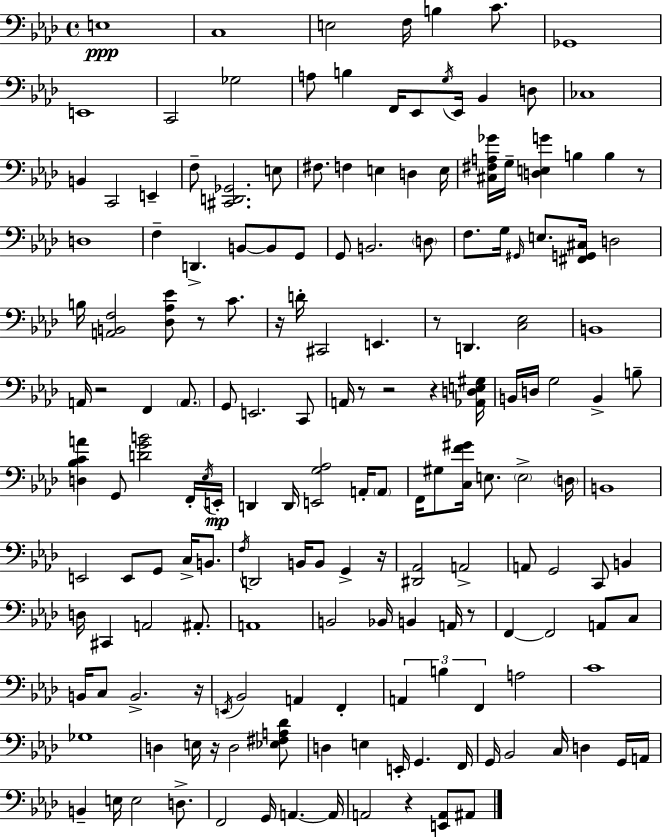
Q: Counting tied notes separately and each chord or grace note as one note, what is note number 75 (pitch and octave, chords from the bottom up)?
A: G2